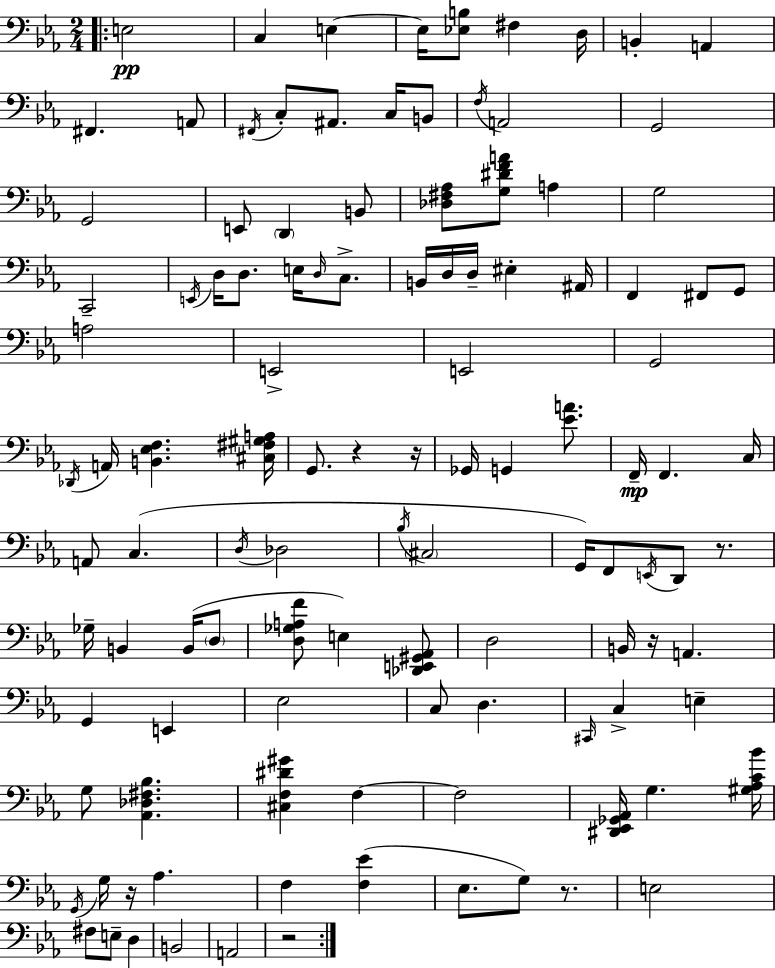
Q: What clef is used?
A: bass